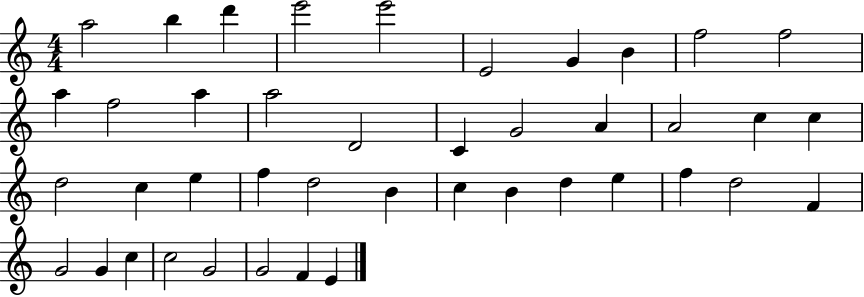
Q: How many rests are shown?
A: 0